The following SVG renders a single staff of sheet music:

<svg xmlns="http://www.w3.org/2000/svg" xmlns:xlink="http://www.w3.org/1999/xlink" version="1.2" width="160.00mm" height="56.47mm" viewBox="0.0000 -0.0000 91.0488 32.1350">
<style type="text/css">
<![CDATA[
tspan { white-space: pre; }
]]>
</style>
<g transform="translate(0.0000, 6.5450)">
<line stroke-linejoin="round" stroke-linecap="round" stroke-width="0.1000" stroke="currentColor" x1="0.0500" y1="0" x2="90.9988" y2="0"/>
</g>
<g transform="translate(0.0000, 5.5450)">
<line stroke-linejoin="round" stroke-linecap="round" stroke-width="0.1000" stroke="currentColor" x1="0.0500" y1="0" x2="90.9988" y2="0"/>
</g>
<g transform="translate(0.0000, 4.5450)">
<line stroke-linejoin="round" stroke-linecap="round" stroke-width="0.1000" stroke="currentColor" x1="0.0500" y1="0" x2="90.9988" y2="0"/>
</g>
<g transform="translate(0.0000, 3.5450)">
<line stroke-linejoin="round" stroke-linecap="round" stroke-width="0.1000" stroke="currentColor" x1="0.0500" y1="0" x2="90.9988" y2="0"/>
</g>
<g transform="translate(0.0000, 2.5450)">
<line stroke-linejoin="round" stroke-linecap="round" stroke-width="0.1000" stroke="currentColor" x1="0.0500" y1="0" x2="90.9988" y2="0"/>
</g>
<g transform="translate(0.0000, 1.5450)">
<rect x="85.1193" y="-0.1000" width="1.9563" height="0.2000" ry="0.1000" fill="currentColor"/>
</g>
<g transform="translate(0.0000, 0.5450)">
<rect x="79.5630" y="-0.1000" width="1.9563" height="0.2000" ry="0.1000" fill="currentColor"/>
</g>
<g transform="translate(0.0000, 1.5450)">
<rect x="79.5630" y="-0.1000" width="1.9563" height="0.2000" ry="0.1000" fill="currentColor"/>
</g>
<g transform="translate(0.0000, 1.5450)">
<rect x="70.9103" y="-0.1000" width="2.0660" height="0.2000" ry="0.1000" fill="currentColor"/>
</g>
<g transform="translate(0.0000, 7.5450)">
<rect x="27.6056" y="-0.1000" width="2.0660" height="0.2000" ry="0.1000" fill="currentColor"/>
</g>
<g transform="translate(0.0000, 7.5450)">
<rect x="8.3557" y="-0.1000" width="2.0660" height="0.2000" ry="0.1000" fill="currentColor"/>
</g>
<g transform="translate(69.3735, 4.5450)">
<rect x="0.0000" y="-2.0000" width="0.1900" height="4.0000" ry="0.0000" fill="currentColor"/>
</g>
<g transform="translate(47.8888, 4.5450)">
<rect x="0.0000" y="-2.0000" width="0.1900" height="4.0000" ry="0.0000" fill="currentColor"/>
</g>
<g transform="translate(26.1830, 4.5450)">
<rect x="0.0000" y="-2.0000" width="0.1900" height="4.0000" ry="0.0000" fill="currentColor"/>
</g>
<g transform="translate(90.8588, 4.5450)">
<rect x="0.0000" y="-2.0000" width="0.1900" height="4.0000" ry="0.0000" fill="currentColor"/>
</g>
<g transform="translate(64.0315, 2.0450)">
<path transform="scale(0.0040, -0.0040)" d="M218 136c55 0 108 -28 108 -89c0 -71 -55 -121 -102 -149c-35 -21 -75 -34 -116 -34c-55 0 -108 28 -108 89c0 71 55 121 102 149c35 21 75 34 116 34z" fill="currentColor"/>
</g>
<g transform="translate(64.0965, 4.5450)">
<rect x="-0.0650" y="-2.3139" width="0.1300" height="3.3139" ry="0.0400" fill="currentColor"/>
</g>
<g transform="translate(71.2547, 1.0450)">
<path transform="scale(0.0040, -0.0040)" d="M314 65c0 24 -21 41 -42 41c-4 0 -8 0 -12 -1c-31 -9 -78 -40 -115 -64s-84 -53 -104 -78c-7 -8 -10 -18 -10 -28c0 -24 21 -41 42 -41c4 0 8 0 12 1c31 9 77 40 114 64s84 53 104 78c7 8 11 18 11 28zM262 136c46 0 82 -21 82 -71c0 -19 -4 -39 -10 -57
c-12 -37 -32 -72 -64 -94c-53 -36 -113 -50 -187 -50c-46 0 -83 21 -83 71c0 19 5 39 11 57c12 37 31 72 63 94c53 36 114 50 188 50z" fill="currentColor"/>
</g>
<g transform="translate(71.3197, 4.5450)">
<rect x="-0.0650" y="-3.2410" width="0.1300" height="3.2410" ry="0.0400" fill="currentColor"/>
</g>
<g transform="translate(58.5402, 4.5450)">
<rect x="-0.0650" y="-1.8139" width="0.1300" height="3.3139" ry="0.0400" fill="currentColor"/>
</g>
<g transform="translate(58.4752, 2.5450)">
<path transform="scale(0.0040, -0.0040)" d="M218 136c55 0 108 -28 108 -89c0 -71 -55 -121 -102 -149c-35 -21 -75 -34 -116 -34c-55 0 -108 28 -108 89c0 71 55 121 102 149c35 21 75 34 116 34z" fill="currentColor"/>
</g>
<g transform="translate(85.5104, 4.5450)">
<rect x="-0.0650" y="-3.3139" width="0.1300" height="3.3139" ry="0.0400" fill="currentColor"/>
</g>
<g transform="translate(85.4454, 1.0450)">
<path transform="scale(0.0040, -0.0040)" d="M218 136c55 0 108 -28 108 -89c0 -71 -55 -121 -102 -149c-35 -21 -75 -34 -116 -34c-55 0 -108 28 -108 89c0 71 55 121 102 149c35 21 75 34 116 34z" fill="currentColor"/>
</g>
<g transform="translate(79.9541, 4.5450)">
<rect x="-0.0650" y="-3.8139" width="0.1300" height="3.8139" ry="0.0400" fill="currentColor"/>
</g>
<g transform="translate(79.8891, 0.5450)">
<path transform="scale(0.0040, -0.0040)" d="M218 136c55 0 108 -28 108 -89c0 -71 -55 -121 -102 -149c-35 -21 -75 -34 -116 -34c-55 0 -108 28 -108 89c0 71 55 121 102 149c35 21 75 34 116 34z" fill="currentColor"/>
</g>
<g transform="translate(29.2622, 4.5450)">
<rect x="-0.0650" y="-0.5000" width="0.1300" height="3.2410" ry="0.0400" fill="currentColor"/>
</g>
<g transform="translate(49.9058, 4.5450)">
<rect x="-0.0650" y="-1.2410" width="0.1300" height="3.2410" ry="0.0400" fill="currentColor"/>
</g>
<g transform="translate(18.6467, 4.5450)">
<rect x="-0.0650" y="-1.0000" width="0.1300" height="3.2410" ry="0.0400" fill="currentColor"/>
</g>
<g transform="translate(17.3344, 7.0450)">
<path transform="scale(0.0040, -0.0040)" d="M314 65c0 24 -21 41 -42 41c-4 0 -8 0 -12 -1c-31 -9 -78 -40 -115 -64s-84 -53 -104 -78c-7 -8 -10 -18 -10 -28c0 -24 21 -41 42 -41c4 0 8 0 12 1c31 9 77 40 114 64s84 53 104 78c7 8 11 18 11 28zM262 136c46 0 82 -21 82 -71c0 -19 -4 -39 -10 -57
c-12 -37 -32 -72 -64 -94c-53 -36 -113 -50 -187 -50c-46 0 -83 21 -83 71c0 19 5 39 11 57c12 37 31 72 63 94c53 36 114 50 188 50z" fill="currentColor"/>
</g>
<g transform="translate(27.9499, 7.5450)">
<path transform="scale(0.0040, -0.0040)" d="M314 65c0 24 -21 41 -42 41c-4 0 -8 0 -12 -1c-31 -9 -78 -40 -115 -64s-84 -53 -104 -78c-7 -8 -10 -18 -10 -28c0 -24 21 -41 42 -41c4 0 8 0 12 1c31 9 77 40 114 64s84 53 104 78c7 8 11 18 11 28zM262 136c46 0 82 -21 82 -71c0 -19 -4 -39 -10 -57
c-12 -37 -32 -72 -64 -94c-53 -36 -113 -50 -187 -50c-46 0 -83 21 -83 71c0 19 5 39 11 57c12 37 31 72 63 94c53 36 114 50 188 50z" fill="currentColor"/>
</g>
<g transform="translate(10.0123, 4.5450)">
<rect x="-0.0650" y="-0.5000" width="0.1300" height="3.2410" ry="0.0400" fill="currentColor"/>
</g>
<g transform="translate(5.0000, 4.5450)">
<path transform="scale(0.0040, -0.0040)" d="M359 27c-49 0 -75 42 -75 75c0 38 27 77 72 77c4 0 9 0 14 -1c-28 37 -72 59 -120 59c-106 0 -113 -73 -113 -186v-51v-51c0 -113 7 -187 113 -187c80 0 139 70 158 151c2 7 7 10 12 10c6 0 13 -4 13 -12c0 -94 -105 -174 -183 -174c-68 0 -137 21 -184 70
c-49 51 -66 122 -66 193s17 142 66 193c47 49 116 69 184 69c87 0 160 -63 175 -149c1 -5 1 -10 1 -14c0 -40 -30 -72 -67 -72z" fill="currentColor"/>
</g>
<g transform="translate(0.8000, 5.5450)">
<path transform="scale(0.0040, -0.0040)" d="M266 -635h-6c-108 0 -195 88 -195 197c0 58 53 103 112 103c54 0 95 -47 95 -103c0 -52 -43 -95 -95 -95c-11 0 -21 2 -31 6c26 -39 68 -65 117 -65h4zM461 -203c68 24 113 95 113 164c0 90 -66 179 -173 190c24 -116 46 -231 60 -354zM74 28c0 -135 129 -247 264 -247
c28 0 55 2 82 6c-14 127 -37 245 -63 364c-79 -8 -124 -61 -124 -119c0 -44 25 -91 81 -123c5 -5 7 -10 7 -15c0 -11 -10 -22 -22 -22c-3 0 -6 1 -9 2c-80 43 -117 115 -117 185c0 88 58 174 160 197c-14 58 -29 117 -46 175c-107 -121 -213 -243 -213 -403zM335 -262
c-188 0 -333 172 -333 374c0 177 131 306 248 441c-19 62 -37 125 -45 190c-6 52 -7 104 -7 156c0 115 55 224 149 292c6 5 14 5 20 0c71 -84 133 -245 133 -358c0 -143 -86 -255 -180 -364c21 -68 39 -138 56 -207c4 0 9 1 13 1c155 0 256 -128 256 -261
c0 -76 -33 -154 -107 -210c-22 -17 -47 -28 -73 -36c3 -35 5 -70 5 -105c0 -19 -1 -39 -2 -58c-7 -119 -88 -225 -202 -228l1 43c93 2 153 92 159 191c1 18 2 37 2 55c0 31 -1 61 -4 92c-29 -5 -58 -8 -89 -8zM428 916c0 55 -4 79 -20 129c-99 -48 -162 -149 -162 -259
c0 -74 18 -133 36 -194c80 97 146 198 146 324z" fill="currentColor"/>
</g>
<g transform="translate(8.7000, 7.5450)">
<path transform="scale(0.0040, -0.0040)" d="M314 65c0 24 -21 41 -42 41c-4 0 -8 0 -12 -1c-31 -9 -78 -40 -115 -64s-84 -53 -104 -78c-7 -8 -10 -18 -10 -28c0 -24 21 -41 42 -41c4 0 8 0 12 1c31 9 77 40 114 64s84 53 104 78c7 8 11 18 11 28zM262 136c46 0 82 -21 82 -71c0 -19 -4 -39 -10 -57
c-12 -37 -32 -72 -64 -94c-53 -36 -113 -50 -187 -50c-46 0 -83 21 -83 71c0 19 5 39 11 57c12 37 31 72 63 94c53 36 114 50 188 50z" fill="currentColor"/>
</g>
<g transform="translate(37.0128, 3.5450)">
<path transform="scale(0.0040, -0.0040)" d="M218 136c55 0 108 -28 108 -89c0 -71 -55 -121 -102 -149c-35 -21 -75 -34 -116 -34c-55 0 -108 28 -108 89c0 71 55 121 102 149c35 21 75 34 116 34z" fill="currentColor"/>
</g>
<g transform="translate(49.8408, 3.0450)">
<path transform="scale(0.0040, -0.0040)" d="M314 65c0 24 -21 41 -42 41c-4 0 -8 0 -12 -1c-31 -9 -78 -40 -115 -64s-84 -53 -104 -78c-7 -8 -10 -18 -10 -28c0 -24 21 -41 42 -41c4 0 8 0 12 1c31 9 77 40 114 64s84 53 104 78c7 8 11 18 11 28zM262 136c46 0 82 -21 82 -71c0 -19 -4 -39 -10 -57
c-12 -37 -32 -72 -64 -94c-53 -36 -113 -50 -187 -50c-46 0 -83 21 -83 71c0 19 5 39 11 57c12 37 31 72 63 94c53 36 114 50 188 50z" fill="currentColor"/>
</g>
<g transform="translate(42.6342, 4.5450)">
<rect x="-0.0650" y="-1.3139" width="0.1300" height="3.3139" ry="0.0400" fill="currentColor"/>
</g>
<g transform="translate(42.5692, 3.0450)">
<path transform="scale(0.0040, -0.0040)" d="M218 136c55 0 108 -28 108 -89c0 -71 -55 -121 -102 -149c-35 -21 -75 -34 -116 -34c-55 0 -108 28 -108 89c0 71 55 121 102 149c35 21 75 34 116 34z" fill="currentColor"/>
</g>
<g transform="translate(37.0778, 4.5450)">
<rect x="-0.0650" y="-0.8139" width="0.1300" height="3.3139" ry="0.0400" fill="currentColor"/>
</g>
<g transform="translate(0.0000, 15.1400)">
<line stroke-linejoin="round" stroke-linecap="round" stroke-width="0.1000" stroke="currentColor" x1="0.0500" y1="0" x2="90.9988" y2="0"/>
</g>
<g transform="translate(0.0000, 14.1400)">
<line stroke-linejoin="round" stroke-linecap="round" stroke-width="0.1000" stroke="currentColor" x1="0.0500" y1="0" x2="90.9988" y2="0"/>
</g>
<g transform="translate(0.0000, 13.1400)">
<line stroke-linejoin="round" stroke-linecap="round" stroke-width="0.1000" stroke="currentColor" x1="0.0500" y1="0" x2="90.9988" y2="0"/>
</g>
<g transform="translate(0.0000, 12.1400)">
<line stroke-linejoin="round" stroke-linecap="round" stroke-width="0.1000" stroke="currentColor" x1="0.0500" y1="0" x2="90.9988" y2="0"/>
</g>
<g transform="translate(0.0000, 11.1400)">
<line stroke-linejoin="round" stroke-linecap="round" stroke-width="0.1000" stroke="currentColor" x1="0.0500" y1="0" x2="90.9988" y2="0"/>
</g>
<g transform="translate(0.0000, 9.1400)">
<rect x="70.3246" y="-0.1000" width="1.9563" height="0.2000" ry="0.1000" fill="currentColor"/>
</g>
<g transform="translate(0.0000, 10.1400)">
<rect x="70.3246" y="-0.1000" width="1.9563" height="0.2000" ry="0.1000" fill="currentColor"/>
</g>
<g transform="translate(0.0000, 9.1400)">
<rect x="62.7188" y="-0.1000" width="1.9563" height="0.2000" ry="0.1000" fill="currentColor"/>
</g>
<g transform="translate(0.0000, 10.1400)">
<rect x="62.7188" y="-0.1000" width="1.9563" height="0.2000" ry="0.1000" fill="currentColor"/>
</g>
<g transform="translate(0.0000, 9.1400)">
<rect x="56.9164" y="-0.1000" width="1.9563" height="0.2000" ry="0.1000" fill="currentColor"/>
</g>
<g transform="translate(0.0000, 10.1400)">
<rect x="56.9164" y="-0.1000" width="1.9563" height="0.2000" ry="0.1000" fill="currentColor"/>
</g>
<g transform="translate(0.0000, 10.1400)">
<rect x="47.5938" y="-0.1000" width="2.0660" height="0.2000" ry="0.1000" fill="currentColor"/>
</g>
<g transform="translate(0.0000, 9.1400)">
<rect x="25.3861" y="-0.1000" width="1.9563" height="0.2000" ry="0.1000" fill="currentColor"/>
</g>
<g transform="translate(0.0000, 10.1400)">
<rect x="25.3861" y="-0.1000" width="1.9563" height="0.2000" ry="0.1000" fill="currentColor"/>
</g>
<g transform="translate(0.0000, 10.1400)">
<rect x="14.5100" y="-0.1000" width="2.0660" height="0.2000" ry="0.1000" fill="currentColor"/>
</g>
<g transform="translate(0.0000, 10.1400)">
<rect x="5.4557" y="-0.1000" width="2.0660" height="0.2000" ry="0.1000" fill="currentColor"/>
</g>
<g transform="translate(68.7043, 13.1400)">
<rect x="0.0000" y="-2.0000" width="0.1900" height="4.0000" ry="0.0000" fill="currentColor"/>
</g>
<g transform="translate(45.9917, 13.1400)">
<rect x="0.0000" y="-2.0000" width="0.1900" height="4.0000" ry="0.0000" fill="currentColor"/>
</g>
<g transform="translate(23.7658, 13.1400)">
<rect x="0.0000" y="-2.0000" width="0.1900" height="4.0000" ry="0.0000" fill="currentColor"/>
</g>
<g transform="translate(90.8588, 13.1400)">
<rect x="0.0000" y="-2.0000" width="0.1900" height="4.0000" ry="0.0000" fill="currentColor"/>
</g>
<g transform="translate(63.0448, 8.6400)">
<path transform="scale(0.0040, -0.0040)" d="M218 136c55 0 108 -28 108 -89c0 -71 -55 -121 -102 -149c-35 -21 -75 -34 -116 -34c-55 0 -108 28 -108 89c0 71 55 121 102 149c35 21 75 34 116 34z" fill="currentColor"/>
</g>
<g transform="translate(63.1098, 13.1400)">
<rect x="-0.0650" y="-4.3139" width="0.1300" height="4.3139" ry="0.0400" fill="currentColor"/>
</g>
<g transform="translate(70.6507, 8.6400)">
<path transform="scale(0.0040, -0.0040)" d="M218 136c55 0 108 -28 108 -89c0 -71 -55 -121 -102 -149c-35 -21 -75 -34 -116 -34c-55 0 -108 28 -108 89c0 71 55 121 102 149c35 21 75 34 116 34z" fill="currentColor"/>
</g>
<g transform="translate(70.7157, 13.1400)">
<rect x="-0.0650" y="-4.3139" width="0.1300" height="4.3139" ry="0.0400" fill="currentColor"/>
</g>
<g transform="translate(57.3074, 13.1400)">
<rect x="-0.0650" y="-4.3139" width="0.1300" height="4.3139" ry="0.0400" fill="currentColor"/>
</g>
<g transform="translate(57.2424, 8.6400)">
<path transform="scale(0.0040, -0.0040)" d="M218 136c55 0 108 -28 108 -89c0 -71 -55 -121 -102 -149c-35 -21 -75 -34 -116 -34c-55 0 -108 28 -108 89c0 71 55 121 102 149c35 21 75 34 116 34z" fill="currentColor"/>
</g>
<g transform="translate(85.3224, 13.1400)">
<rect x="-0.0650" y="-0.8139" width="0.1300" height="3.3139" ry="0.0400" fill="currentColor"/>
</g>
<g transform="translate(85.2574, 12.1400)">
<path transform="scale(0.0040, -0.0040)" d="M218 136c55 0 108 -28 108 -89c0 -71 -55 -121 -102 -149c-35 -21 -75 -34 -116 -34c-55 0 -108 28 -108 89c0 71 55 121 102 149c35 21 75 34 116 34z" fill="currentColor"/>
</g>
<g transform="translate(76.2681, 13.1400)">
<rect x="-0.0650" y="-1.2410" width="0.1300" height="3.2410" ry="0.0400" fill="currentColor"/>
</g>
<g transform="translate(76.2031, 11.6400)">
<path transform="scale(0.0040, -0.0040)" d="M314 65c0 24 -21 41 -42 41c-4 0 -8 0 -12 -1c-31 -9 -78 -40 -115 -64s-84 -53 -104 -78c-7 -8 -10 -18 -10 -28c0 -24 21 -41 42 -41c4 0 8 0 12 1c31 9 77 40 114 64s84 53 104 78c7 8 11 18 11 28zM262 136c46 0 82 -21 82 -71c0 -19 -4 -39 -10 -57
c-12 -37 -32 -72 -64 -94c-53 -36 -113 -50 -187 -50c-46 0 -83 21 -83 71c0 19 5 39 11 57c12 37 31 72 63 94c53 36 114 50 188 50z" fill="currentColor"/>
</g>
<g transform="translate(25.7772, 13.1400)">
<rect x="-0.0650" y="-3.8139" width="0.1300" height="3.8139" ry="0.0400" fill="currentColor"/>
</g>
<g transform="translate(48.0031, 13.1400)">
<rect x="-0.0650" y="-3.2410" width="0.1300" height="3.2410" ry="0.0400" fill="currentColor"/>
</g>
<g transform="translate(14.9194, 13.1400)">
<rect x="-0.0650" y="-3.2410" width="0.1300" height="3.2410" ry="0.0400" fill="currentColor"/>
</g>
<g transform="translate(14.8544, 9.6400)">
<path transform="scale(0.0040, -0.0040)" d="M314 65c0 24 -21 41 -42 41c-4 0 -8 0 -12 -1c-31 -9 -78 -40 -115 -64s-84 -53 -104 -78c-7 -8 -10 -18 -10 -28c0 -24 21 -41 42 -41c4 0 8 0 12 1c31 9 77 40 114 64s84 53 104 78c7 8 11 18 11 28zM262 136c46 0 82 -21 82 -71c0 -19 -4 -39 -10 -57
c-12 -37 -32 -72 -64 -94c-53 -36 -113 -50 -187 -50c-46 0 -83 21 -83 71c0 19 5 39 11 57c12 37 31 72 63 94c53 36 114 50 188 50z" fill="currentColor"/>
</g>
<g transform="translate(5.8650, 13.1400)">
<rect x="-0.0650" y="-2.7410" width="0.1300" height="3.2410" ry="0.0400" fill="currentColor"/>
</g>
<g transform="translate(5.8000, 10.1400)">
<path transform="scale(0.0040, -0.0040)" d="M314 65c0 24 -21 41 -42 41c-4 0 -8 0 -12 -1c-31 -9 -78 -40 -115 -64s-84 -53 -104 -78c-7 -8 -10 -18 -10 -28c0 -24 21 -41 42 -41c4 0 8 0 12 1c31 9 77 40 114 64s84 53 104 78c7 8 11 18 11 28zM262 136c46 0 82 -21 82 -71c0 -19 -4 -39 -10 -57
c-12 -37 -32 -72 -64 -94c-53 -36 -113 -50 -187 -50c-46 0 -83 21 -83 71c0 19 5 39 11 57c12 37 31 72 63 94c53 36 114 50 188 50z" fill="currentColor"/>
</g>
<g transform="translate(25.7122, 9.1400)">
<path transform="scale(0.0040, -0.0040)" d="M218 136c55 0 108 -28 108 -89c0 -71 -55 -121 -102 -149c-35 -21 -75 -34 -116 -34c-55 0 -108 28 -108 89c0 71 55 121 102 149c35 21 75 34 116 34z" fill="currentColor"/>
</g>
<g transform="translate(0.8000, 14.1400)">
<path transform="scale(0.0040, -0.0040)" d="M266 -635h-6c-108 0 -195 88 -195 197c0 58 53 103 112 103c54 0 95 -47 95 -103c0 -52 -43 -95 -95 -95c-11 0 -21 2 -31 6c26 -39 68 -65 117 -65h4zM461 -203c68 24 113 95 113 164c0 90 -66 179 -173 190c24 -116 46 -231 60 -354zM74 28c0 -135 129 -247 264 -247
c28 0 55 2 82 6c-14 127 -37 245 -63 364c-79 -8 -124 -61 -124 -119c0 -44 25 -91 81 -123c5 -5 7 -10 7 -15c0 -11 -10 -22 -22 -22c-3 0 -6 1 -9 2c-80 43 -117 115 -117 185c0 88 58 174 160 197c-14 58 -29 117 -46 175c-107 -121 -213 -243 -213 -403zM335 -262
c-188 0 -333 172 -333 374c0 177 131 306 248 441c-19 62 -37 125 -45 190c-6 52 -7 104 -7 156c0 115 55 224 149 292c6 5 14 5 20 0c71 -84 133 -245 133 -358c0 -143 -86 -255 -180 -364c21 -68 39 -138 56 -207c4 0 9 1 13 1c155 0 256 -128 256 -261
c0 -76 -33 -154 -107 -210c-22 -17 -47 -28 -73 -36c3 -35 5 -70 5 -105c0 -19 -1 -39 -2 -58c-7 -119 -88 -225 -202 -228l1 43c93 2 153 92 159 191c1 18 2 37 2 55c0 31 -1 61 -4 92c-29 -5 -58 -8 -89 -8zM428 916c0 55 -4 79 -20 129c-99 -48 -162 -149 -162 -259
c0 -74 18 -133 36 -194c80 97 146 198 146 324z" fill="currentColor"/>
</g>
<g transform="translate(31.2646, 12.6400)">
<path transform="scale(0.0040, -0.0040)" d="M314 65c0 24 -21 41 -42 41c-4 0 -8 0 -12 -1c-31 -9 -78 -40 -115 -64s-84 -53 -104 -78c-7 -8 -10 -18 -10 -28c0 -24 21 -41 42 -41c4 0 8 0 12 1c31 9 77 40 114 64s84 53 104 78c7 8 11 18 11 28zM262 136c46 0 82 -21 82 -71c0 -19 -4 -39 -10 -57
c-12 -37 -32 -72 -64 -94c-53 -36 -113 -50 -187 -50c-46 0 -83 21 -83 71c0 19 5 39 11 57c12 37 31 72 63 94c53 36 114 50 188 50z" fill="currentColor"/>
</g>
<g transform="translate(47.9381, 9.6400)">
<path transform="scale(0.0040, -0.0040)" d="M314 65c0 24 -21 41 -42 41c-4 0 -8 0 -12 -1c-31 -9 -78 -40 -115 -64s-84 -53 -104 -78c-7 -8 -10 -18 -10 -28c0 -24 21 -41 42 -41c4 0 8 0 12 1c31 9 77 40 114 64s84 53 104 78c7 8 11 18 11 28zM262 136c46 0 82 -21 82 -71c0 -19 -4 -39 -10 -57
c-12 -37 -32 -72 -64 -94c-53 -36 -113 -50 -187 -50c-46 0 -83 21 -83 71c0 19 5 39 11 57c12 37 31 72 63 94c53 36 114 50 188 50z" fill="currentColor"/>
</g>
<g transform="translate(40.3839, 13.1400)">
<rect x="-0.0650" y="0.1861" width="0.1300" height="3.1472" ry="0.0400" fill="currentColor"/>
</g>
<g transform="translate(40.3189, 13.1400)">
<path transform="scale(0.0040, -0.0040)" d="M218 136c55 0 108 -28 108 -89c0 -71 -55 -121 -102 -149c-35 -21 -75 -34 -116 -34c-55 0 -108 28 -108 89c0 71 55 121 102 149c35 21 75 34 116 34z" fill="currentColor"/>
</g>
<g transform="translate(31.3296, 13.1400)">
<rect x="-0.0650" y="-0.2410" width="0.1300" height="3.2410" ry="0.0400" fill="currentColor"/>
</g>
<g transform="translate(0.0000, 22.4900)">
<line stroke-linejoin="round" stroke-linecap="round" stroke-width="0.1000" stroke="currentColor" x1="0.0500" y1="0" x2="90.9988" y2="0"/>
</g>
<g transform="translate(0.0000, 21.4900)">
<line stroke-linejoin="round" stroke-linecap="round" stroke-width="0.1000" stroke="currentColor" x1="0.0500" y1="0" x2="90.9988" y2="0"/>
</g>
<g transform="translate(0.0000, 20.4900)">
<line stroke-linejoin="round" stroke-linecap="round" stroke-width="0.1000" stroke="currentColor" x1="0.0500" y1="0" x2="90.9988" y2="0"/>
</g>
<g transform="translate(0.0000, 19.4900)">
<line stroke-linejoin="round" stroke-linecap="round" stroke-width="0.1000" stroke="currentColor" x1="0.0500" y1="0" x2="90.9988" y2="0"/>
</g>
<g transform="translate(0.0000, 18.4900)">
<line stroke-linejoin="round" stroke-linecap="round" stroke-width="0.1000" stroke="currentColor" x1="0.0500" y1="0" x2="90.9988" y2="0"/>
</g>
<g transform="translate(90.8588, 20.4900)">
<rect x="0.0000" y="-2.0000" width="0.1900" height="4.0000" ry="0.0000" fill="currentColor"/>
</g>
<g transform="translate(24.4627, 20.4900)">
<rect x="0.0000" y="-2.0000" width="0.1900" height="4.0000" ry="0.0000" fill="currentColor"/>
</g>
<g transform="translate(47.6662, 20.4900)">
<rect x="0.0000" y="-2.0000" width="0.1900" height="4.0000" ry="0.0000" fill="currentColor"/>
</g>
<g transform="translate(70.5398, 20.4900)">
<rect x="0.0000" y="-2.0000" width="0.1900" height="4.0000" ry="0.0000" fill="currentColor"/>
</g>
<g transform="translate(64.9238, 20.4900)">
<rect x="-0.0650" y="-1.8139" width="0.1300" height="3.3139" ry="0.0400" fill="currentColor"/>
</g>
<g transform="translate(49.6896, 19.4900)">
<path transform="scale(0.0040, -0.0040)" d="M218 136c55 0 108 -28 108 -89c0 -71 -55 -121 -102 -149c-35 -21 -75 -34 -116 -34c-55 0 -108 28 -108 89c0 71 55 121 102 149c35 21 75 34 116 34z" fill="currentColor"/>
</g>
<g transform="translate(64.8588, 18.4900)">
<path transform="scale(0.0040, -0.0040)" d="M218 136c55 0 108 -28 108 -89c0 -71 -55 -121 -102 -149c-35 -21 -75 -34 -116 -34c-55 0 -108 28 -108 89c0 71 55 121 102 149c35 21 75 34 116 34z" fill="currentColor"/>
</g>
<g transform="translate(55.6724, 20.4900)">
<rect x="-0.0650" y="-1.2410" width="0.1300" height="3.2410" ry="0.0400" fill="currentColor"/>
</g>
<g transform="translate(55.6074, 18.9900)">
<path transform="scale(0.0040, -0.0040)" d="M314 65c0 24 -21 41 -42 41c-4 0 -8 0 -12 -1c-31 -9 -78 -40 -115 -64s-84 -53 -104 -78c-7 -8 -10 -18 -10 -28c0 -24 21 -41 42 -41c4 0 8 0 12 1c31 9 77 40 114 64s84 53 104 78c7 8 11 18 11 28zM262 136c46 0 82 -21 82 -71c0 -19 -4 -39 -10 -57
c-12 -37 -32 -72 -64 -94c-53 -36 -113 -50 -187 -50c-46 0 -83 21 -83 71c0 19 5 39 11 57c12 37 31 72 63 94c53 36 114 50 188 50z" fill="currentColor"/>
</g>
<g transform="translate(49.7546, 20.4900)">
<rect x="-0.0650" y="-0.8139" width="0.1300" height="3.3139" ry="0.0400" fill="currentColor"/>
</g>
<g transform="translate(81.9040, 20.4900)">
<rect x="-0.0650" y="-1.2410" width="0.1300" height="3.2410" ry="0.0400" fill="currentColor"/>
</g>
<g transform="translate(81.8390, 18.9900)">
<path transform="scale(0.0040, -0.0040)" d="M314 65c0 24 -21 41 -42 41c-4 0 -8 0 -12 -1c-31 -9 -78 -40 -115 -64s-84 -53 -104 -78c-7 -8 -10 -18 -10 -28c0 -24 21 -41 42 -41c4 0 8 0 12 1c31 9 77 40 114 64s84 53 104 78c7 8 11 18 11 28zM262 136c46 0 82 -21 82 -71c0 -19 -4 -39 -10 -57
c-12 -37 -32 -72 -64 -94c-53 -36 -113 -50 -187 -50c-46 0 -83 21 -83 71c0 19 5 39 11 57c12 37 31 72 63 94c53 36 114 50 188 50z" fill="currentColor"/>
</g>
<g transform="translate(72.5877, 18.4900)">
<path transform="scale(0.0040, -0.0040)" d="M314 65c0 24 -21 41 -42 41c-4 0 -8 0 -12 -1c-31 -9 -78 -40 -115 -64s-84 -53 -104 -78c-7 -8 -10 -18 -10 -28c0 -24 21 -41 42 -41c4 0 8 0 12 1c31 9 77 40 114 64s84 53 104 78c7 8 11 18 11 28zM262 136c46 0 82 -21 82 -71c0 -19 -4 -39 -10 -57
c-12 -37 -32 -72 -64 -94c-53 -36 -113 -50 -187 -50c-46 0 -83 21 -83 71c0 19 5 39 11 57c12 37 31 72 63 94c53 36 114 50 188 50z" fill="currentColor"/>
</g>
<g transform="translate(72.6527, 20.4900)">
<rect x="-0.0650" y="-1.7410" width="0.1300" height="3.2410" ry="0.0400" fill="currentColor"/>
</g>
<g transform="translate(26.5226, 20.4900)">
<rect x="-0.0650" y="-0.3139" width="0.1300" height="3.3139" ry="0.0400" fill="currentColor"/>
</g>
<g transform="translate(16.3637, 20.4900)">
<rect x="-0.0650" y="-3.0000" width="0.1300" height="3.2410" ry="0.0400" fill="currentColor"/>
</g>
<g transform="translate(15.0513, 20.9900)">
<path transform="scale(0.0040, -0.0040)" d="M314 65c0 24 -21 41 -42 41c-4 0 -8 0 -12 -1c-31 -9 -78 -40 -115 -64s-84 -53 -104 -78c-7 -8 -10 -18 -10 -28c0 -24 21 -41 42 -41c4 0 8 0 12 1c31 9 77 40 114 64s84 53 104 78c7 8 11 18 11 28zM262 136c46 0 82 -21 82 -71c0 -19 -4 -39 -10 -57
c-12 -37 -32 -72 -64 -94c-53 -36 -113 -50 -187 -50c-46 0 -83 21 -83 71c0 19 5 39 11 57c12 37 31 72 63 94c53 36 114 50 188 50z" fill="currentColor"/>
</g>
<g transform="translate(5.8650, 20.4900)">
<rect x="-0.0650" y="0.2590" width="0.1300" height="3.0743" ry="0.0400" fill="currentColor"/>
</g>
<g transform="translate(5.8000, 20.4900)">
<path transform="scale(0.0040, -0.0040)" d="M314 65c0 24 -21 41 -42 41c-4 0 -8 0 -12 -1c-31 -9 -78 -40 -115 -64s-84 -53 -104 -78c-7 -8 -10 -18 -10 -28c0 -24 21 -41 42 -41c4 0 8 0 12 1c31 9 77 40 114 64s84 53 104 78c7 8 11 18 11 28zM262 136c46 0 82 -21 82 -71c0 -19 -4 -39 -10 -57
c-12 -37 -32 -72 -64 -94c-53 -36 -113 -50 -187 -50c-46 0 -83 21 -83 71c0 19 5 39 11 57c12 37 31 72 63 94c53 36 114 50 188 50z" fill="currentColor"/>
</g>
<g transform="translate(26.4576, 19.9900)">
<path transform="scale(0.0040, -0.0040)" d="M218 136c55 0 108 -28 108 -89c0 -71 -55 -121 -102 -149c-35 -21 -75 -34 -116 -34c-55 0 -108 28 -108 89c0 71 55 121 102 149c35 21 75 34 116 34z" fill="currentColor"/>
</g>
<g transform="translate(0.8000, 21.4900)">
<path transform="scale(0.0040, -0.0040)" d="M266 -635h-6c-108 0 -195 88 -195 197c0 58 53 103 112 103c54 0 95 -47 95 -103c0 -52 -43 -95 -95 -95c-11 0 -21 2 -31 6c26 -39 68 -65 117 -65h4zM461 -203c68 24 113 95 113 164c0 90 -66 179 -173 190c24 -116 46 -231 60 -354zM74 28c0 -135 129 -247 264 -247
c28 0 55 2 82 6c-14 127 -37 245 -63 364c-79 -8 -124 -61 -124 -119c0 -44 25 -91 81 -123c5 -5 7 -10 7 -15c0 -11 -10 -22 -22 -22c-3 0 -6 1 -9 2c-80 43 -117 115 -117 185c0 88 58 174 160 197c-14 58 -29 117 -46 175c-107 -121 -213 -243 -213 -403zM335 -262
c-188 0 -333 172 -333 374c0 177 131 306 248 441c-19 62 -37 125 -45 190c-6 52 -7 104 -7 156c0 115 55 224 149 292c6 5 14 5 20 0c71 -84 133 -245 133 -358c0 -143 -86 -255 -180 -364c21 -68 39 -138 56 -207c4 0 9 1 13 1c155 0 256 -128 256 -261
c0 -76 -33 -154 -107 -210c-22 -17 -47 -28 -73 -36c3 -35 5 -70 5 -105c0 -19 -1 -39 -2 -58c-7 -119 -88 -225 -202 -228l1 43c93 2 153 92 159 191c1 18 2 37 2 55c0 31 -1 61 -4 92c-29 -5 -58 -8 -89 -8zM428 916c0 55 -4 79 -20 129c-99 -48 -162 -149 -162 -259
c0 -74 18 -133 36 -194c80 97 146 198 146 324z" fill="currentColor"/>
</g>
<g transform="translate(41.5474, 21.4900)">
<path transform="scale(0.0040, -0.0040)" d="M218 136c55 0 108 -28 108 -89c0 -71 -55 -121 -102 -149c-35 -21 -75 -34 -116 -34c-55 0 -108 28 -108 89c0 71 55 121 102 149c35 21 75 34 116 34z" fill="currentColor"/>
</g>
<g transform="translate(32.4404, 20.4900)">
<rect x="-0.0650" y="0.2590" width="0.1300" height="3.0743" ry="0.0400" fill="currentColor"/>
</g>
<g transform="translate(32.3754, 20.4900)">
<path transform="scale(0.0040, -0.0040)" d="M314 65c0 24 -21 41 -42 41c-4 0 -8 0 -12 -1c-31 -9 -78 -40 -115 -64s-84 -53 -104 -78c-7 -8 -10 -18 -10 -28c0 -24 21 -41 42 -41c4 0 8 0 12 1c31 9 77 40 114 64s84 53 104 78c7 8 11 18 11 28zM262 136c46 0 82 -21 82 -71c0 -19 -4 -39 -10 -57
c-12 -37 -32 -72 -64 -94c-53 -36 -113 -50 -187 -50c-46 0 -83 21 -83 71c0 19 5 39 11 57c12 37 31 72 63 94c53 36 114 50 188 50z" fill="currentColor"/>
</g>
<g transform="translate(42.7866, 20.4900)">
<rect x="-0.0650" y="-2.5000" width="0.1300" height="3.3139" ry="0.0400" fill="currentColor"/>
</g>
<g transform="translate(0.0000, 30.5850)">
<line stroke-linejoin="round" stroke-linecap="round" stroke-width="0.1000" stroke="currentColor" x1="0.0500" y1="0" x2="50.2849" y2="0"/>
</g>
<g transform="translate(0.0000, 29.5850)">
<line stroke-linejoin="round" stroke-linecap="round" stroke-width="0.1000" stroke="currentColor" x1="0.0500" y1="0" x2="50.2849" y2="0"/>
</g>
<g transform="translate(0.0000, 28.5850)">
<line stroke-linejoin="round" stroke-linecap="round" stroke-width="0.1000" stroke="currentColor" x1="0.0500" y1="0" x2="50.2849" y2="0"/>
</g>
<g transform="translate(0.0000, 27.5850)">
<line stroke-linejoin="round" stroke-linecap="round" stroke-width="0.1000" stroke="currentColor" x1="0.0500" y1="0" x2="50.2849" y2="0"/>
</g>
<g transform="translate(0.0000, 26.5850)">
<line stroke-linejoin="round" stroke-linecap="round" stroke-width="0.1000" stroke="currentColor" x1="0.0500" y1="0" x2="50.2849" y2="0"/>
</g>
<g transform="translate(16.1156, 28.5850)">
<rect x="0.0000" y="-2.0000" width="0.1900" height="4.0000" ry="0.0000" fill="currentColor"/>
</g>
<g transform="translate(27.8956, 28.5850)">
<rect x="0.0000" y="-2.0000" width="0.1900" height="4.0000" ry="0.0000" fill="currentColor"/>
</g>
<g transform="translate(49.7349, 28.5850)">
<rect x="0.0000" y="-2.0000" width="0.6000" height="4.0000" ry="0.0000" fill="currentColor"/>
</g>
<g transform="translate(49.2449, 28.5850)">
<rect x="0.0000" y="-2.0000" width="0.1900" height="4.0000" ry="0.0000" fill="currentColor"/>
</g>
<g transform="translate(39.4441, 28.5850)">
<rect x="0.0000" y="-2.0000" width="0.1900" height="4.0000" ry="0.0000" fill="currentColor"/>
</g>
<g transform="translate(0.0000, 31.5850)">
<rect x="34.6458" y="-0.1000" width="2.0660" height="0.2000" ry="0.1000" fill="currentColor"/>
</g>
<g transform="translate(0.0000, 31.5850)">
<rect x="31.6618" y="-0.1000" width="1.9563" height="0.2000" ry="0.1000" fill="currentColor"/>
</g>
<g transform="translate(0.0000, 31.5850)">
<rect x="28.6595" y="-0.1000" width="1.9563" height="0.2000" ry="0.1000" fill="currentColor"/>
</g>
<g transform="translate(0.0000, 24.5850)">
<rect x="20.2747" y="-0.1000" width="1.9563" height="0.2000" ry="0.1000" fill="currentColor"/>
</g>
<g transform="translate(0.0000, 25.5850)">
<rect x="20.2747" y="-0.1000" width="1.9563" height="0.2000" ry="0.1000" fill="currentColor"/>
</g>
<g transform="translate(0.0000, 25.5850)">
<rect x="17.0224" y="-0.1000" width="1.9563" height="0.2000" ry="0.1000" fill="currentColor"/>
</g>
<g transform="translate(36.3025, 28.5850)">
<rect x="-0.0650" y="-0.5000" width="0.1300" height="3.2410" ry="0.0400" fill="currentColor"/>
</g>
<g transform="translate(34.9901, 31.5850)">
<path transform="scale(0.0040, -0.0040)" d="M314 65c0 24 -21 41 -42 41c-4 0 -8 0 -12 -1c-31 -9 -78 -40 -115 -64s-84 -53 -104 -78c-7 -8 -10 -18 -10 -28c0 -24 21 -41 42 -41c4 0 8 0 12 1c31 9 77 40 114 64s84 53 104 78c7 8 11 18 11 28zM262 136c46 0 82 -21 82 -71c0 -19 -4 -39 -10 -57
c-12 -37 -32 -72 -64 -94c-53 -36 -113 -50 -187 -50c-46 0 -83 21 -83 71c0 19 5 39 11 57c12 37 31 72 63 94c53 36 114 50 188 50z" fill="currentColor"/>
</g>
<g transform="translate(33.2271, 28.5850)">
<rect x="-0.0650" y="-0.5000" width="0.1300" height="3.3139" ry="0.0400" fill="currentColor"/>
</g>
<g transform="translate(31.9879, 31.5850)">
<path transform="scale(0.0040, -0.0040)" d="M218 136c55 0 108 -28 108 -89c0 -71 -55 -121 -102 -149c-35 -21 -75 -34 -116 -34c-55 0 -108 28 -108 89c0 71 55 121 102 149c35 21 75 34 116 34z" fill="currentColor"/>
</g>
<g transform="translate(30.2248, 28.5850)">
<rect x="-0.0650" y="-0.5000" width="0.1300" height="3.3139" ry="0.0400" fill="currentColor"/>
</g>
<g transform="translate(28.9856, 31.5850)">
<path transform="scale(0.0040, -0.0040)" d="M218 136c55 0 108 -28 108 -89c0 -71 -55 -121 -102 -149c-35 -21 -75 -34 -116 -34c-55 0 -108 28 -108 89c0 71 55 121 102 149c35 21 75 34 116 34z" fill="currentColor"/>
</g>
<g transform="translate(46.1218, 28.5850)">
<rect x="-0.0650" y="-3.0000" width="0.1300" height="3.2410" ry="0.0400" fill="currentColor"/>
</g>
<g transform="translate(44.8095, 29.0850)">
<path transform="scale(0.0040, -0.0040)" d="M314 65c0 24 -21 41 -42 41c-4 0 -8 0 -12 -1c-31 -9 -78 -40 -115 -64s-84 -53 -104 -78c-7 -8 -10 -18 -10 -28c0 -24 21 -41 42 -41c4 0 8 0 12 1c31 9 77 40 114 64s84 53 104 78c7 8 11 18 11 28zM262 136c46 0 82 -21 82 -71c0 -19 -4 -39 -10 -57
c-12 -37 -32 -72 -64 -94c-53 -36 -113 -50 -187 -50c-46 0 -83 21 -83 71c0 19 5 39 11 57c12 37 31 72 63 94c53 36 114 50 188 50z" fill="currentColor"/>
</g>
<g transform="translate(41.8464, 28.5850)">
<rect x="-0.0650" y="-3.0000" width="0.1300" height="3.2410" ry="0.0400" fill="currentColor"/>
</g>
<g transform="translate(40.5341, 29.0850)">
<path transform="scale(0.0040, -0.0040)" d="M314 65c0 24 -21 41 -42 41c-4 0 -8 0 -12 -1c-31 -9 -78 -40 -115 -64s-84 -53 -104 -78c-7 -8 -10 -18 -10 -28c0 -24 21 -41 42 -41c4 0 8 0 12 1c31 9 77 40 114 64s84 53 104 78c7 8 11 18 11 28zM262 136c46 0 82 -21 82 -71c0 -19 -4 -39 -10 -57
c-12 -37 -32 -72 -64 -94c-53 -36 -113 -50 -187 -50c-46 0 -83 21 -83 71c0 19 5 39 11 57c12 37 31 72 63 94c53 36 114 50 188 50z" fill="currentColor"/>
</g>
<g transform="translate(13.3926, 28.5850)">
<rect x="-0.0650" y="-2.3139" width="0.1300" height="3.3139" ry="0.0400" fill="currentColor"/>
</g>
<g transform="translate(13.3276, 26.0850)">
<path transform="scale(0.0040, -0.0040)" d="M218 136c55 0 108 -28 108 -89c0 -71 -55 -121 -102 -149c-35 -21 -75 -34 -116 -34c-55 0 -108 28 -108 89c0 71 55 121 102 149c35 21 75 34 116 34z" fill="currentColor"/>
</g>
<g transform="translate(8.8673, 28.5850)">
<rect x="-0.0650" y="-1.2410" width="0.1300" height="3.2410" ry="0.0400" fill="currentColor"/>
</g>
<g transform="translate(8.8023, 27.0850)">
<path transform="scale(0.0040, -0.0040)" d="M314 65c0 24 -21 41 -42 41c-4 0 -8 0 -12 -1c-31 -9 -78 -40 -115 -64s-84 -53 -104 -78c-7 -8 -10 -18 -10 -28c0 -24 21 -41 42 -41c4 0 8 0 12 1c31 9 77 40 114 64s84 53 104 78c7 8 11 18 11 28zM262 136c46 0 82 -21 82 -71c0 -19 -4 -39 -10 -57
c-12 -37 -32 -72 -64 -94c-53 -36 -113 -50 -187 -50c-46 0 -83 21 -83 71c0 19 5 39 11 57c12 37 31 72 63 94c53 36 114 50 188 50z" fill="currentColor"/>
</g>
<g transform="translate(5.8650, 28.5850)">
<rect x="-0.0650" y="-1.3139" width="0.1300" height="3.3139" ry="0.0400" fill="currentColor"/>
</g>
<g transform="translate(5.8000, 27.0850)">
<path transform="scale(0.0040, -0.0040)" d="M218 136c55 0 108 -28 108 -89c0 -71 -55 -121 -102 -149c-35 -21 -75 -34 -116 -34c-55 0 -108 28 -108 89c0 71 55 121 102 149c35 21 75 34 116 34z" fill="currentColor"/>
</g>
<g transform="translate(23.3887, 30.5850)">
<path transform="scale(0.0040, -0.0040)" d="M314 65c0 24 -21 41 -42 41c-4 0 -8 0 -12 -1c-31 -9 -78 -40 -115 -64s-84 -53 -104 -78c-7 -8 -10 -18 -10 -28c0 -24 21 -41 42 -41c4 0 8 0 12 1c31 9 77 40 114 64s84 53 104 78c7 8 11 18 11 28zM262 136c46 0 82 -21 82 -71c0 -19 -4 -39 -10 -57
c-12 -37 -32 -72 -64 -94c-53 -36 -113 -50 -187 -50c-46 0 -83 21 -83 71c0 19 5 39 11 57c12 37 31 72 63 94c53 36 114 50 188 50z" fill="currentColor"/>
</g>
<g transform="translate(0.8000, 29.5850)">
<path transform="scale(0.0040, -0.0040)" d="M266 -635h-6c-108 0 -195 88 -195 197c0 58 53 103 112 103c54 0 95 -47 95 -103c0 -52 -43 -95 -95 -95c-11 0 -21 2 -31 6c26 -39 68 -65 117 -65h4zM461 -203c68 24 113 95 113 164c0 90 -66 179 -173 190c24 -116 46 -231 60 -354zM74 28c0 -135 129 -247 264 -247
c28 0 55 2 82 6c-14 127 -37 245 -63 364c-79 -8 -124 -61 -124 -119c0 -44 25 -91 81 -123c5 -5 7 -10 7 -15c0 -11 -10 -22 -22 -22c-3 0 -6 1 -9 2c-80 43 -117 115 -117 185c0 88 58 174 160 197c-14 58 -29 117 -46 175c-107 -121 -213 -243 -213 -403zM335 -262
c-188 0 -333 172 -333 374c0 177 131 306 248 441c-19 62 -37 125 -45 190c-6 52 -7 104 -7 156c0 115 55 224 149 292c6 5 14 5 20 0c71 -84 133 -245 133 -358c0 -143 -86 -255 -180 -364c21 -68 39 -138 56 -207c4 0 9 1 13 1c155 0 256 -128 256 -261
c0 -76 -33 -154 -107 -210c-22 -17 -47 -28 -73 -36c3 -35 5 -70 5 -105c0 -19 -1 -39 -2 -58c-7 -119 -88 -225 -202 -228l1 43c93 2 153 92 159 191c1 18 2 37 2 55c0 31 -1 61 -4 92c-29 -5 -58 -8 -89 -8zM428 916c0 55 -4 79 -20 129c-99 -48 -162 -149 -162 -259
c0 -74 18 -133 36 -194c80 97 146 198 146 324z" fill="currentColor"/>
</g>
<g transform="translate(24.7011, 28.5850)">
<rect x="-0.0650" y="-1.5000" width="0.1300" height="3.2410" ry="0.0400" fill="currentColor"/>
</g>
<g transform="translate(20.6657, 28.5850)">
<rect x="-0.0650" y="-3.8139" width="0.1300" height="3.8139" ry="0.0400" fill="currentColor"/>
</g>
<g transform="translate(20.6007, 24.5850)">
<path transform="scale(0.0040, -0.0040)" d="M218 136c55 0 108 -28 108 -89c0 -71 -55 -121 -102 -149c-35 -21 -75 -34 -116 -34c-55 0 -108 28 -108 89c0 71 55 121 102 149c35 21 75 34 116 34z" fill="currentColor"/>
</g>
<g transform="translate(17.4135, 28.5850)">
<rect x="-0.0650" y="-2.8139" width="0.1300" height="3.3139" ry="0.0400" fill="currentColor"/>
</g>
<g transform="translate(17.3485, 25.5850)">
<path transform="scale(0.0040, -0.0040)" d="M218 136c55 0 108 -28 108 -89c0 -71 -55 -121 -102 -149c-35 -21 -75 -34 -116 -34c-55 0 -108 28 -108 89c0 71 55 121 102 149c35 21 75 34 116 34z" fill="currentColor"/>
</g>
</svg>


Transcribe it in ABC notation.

X:1
T:
M:C
L:1/8
K:C
C4 D4 | C4 d2 e2 | e4 f2 g2 | b4 c'2 b2 |
a4 b4 | c'2 c4 B2 | b4 d'2 d'2 | d'2 e4 d2 |
B4 A4 | c2 B4 G2 | d2 e4 f2 | f4 e4 |
e2 e4 g2 | a2 c'2 E4 | C2 C2 C4 | A4 A4 |]